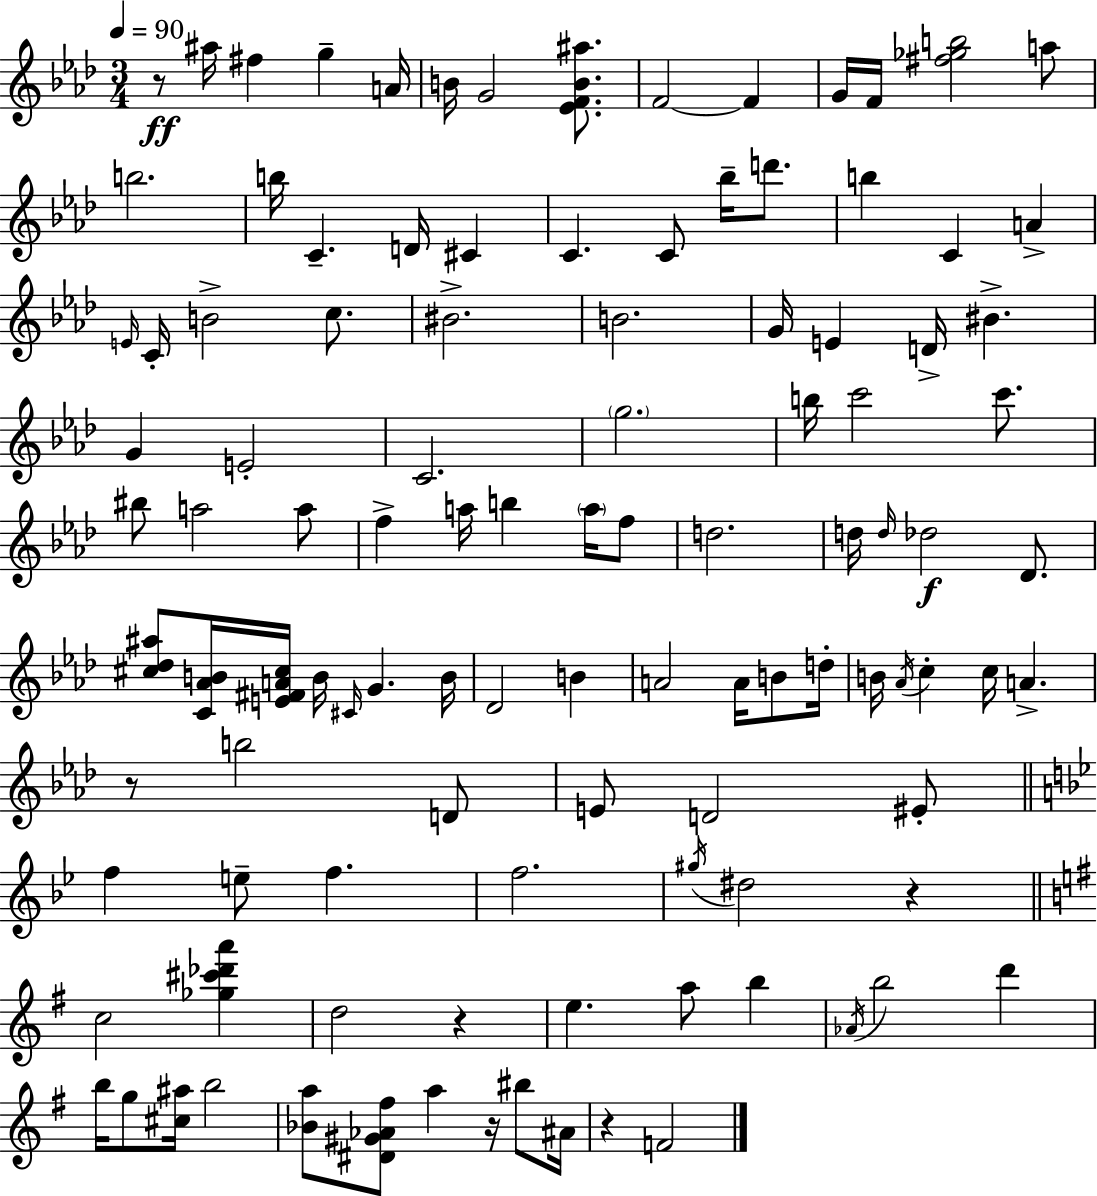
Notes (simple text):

R/e A#5/s F#5/q G5/q A4/s B4/s G4/h [Eb4,F4,B4,A#5]/e. F4/h F4/q G4/s F4/s [F#5,Gb5,B5]/h A5/e B5/h. B5/s C4/q. D4/s C#4/q C4/q. C4/e Bb5/s D6/e. B5/q C4/q A4/q {E4/s} C4/s B4/h C5/e. B#4/h. B4/h. G4/s E4/q D4/s B#4/q. G4/q E4/h C4/h. G5/h. B5/s C6/h C6/e. B#5/e A5/h A5/e F5/q A5/s B5/q A5/s F5/e D5/h. D5/s {D5/s} Db5/h Db4/e. [C#5,Db5,A#5]/e [C4,Ab4,B4]/s [E4,F#4,A4,C#5]/s B4/s {C#4/s} G4/q. B4/s Db4/h B4/q A4/h A4/s B4/e D5/s B4/s {Ab4/s} C5/q C5/s A4/q. R/e B5/h D4/e E4/e D4/h E#4/e F5/q E5/e F5/q. F5/h. {G#5/s} D#5/h R/q C5/h [Gb5,C#6,Db6,A6]/q D5/h R/q E5/q. A5/e B5/q {Ab4/s} B5/h D6/q B5/s G5/e [C#5,A#5]/s B5/h [Bb4,A5]/e [D#4,G#4,Ab4,F#5]/e A5/q R/s B#5/e A#4/s R/q F4/h